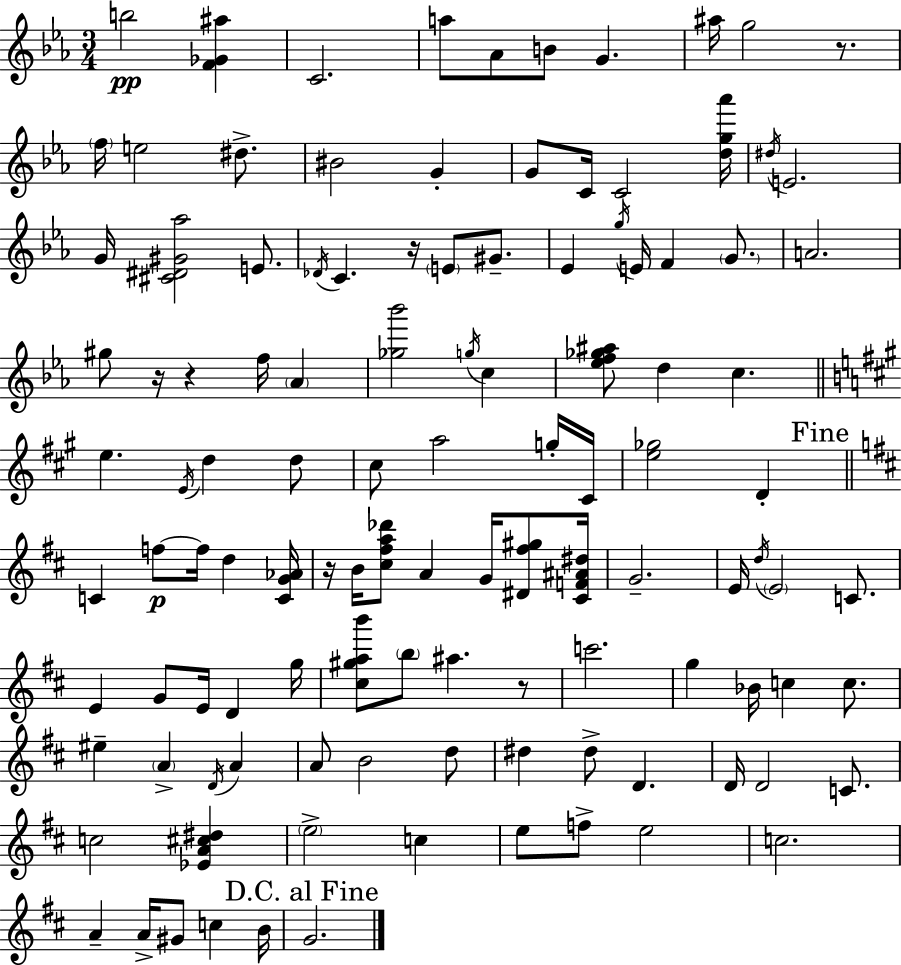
{
  \clef treble
  \numericTimeSignature
  \time 3/4
  \key c \minor
  b''2\pp <f' ges' ais''>4 | c'2. | a''8 aes'8 b'8 g'4. | ais''16 g''2 r8. | \break \parenthesize f''16 e''2 dis''8.-> | bis'2 g'4-. | g'8 c'16 c'2 <d'' g'' aes'''>16 | \acciaccatura { dis''16 } e'2. | \break g'16 <cis' dis' gis' aes''>2 e'8. | \acciaccatura { des'16 } c'4. r16 \parenthesize e'8 gis'8.-- | ees'4 \acciaccatura { g''16 } e'16 f'4 \parenthesize g'8. | a'2. | \break gis''8 r16 r4 f''16 \parenthesize aes'4 | <ges'' bes'''>2 \acciaccatura { g''16 } c''4 | <ees'' f'' ges'' ais''>8 d''4 c''4. | \bar "||" \break \key a \major e''4. \acciaccatura { e'16 } d''4 d''8 | cis''8 a''2 g''16-. cis'16 | <e'' ges''>2 d'4-. | \once \override Score.RehearsalMark.break-visibility = #begin-of-line-invisible \once \override Score.RehearsalMark.self-alignment-X = #RIGHT \mark "Fine" \bar "||" \break \key d \major c'4 f''8~\p f''16 d''4 <c' g' aes'>16 | r16 b'16 <cis'' fis'' a'' des'''>8 a'4 g'16 <dis' fis'' gis''>8 <cis' f' ais' dis''>16 | g'2.-- | e'16 \acciaccatura { d''16 } \parenthesize e'2 c'8. | \break e'4 g'8 e'16 d'4 g''16 | <cis'' gis'' a'' b'''>8 \parenthesize b''8 ais''4. r8 | c'''2. | g''4 bes'16 c''4 c''8. | \break eis''4-- \parenthesize a'4-> \acciaccatura { d'16 } a'4 | a'8 b'2 d''8 | dis''4 dis''8-> d'4. | d'16 d'2 c'8. | \break c''2 <ees' a' cis'' dis''>4 | \parenthesize e''2-> c''4 | e''8 f''8-> e''2 | c''2. | \break a'4-- a'16-> gis'8 c''4 b'16 | g'2. | \once \override Score.RehearsalMark.break-visibility = #begin-of-line-invisible \once \override Score.RehearsalMark.self-alignment-X = #RIGHT \mark "D.C. al Fine" \bar "|."
}